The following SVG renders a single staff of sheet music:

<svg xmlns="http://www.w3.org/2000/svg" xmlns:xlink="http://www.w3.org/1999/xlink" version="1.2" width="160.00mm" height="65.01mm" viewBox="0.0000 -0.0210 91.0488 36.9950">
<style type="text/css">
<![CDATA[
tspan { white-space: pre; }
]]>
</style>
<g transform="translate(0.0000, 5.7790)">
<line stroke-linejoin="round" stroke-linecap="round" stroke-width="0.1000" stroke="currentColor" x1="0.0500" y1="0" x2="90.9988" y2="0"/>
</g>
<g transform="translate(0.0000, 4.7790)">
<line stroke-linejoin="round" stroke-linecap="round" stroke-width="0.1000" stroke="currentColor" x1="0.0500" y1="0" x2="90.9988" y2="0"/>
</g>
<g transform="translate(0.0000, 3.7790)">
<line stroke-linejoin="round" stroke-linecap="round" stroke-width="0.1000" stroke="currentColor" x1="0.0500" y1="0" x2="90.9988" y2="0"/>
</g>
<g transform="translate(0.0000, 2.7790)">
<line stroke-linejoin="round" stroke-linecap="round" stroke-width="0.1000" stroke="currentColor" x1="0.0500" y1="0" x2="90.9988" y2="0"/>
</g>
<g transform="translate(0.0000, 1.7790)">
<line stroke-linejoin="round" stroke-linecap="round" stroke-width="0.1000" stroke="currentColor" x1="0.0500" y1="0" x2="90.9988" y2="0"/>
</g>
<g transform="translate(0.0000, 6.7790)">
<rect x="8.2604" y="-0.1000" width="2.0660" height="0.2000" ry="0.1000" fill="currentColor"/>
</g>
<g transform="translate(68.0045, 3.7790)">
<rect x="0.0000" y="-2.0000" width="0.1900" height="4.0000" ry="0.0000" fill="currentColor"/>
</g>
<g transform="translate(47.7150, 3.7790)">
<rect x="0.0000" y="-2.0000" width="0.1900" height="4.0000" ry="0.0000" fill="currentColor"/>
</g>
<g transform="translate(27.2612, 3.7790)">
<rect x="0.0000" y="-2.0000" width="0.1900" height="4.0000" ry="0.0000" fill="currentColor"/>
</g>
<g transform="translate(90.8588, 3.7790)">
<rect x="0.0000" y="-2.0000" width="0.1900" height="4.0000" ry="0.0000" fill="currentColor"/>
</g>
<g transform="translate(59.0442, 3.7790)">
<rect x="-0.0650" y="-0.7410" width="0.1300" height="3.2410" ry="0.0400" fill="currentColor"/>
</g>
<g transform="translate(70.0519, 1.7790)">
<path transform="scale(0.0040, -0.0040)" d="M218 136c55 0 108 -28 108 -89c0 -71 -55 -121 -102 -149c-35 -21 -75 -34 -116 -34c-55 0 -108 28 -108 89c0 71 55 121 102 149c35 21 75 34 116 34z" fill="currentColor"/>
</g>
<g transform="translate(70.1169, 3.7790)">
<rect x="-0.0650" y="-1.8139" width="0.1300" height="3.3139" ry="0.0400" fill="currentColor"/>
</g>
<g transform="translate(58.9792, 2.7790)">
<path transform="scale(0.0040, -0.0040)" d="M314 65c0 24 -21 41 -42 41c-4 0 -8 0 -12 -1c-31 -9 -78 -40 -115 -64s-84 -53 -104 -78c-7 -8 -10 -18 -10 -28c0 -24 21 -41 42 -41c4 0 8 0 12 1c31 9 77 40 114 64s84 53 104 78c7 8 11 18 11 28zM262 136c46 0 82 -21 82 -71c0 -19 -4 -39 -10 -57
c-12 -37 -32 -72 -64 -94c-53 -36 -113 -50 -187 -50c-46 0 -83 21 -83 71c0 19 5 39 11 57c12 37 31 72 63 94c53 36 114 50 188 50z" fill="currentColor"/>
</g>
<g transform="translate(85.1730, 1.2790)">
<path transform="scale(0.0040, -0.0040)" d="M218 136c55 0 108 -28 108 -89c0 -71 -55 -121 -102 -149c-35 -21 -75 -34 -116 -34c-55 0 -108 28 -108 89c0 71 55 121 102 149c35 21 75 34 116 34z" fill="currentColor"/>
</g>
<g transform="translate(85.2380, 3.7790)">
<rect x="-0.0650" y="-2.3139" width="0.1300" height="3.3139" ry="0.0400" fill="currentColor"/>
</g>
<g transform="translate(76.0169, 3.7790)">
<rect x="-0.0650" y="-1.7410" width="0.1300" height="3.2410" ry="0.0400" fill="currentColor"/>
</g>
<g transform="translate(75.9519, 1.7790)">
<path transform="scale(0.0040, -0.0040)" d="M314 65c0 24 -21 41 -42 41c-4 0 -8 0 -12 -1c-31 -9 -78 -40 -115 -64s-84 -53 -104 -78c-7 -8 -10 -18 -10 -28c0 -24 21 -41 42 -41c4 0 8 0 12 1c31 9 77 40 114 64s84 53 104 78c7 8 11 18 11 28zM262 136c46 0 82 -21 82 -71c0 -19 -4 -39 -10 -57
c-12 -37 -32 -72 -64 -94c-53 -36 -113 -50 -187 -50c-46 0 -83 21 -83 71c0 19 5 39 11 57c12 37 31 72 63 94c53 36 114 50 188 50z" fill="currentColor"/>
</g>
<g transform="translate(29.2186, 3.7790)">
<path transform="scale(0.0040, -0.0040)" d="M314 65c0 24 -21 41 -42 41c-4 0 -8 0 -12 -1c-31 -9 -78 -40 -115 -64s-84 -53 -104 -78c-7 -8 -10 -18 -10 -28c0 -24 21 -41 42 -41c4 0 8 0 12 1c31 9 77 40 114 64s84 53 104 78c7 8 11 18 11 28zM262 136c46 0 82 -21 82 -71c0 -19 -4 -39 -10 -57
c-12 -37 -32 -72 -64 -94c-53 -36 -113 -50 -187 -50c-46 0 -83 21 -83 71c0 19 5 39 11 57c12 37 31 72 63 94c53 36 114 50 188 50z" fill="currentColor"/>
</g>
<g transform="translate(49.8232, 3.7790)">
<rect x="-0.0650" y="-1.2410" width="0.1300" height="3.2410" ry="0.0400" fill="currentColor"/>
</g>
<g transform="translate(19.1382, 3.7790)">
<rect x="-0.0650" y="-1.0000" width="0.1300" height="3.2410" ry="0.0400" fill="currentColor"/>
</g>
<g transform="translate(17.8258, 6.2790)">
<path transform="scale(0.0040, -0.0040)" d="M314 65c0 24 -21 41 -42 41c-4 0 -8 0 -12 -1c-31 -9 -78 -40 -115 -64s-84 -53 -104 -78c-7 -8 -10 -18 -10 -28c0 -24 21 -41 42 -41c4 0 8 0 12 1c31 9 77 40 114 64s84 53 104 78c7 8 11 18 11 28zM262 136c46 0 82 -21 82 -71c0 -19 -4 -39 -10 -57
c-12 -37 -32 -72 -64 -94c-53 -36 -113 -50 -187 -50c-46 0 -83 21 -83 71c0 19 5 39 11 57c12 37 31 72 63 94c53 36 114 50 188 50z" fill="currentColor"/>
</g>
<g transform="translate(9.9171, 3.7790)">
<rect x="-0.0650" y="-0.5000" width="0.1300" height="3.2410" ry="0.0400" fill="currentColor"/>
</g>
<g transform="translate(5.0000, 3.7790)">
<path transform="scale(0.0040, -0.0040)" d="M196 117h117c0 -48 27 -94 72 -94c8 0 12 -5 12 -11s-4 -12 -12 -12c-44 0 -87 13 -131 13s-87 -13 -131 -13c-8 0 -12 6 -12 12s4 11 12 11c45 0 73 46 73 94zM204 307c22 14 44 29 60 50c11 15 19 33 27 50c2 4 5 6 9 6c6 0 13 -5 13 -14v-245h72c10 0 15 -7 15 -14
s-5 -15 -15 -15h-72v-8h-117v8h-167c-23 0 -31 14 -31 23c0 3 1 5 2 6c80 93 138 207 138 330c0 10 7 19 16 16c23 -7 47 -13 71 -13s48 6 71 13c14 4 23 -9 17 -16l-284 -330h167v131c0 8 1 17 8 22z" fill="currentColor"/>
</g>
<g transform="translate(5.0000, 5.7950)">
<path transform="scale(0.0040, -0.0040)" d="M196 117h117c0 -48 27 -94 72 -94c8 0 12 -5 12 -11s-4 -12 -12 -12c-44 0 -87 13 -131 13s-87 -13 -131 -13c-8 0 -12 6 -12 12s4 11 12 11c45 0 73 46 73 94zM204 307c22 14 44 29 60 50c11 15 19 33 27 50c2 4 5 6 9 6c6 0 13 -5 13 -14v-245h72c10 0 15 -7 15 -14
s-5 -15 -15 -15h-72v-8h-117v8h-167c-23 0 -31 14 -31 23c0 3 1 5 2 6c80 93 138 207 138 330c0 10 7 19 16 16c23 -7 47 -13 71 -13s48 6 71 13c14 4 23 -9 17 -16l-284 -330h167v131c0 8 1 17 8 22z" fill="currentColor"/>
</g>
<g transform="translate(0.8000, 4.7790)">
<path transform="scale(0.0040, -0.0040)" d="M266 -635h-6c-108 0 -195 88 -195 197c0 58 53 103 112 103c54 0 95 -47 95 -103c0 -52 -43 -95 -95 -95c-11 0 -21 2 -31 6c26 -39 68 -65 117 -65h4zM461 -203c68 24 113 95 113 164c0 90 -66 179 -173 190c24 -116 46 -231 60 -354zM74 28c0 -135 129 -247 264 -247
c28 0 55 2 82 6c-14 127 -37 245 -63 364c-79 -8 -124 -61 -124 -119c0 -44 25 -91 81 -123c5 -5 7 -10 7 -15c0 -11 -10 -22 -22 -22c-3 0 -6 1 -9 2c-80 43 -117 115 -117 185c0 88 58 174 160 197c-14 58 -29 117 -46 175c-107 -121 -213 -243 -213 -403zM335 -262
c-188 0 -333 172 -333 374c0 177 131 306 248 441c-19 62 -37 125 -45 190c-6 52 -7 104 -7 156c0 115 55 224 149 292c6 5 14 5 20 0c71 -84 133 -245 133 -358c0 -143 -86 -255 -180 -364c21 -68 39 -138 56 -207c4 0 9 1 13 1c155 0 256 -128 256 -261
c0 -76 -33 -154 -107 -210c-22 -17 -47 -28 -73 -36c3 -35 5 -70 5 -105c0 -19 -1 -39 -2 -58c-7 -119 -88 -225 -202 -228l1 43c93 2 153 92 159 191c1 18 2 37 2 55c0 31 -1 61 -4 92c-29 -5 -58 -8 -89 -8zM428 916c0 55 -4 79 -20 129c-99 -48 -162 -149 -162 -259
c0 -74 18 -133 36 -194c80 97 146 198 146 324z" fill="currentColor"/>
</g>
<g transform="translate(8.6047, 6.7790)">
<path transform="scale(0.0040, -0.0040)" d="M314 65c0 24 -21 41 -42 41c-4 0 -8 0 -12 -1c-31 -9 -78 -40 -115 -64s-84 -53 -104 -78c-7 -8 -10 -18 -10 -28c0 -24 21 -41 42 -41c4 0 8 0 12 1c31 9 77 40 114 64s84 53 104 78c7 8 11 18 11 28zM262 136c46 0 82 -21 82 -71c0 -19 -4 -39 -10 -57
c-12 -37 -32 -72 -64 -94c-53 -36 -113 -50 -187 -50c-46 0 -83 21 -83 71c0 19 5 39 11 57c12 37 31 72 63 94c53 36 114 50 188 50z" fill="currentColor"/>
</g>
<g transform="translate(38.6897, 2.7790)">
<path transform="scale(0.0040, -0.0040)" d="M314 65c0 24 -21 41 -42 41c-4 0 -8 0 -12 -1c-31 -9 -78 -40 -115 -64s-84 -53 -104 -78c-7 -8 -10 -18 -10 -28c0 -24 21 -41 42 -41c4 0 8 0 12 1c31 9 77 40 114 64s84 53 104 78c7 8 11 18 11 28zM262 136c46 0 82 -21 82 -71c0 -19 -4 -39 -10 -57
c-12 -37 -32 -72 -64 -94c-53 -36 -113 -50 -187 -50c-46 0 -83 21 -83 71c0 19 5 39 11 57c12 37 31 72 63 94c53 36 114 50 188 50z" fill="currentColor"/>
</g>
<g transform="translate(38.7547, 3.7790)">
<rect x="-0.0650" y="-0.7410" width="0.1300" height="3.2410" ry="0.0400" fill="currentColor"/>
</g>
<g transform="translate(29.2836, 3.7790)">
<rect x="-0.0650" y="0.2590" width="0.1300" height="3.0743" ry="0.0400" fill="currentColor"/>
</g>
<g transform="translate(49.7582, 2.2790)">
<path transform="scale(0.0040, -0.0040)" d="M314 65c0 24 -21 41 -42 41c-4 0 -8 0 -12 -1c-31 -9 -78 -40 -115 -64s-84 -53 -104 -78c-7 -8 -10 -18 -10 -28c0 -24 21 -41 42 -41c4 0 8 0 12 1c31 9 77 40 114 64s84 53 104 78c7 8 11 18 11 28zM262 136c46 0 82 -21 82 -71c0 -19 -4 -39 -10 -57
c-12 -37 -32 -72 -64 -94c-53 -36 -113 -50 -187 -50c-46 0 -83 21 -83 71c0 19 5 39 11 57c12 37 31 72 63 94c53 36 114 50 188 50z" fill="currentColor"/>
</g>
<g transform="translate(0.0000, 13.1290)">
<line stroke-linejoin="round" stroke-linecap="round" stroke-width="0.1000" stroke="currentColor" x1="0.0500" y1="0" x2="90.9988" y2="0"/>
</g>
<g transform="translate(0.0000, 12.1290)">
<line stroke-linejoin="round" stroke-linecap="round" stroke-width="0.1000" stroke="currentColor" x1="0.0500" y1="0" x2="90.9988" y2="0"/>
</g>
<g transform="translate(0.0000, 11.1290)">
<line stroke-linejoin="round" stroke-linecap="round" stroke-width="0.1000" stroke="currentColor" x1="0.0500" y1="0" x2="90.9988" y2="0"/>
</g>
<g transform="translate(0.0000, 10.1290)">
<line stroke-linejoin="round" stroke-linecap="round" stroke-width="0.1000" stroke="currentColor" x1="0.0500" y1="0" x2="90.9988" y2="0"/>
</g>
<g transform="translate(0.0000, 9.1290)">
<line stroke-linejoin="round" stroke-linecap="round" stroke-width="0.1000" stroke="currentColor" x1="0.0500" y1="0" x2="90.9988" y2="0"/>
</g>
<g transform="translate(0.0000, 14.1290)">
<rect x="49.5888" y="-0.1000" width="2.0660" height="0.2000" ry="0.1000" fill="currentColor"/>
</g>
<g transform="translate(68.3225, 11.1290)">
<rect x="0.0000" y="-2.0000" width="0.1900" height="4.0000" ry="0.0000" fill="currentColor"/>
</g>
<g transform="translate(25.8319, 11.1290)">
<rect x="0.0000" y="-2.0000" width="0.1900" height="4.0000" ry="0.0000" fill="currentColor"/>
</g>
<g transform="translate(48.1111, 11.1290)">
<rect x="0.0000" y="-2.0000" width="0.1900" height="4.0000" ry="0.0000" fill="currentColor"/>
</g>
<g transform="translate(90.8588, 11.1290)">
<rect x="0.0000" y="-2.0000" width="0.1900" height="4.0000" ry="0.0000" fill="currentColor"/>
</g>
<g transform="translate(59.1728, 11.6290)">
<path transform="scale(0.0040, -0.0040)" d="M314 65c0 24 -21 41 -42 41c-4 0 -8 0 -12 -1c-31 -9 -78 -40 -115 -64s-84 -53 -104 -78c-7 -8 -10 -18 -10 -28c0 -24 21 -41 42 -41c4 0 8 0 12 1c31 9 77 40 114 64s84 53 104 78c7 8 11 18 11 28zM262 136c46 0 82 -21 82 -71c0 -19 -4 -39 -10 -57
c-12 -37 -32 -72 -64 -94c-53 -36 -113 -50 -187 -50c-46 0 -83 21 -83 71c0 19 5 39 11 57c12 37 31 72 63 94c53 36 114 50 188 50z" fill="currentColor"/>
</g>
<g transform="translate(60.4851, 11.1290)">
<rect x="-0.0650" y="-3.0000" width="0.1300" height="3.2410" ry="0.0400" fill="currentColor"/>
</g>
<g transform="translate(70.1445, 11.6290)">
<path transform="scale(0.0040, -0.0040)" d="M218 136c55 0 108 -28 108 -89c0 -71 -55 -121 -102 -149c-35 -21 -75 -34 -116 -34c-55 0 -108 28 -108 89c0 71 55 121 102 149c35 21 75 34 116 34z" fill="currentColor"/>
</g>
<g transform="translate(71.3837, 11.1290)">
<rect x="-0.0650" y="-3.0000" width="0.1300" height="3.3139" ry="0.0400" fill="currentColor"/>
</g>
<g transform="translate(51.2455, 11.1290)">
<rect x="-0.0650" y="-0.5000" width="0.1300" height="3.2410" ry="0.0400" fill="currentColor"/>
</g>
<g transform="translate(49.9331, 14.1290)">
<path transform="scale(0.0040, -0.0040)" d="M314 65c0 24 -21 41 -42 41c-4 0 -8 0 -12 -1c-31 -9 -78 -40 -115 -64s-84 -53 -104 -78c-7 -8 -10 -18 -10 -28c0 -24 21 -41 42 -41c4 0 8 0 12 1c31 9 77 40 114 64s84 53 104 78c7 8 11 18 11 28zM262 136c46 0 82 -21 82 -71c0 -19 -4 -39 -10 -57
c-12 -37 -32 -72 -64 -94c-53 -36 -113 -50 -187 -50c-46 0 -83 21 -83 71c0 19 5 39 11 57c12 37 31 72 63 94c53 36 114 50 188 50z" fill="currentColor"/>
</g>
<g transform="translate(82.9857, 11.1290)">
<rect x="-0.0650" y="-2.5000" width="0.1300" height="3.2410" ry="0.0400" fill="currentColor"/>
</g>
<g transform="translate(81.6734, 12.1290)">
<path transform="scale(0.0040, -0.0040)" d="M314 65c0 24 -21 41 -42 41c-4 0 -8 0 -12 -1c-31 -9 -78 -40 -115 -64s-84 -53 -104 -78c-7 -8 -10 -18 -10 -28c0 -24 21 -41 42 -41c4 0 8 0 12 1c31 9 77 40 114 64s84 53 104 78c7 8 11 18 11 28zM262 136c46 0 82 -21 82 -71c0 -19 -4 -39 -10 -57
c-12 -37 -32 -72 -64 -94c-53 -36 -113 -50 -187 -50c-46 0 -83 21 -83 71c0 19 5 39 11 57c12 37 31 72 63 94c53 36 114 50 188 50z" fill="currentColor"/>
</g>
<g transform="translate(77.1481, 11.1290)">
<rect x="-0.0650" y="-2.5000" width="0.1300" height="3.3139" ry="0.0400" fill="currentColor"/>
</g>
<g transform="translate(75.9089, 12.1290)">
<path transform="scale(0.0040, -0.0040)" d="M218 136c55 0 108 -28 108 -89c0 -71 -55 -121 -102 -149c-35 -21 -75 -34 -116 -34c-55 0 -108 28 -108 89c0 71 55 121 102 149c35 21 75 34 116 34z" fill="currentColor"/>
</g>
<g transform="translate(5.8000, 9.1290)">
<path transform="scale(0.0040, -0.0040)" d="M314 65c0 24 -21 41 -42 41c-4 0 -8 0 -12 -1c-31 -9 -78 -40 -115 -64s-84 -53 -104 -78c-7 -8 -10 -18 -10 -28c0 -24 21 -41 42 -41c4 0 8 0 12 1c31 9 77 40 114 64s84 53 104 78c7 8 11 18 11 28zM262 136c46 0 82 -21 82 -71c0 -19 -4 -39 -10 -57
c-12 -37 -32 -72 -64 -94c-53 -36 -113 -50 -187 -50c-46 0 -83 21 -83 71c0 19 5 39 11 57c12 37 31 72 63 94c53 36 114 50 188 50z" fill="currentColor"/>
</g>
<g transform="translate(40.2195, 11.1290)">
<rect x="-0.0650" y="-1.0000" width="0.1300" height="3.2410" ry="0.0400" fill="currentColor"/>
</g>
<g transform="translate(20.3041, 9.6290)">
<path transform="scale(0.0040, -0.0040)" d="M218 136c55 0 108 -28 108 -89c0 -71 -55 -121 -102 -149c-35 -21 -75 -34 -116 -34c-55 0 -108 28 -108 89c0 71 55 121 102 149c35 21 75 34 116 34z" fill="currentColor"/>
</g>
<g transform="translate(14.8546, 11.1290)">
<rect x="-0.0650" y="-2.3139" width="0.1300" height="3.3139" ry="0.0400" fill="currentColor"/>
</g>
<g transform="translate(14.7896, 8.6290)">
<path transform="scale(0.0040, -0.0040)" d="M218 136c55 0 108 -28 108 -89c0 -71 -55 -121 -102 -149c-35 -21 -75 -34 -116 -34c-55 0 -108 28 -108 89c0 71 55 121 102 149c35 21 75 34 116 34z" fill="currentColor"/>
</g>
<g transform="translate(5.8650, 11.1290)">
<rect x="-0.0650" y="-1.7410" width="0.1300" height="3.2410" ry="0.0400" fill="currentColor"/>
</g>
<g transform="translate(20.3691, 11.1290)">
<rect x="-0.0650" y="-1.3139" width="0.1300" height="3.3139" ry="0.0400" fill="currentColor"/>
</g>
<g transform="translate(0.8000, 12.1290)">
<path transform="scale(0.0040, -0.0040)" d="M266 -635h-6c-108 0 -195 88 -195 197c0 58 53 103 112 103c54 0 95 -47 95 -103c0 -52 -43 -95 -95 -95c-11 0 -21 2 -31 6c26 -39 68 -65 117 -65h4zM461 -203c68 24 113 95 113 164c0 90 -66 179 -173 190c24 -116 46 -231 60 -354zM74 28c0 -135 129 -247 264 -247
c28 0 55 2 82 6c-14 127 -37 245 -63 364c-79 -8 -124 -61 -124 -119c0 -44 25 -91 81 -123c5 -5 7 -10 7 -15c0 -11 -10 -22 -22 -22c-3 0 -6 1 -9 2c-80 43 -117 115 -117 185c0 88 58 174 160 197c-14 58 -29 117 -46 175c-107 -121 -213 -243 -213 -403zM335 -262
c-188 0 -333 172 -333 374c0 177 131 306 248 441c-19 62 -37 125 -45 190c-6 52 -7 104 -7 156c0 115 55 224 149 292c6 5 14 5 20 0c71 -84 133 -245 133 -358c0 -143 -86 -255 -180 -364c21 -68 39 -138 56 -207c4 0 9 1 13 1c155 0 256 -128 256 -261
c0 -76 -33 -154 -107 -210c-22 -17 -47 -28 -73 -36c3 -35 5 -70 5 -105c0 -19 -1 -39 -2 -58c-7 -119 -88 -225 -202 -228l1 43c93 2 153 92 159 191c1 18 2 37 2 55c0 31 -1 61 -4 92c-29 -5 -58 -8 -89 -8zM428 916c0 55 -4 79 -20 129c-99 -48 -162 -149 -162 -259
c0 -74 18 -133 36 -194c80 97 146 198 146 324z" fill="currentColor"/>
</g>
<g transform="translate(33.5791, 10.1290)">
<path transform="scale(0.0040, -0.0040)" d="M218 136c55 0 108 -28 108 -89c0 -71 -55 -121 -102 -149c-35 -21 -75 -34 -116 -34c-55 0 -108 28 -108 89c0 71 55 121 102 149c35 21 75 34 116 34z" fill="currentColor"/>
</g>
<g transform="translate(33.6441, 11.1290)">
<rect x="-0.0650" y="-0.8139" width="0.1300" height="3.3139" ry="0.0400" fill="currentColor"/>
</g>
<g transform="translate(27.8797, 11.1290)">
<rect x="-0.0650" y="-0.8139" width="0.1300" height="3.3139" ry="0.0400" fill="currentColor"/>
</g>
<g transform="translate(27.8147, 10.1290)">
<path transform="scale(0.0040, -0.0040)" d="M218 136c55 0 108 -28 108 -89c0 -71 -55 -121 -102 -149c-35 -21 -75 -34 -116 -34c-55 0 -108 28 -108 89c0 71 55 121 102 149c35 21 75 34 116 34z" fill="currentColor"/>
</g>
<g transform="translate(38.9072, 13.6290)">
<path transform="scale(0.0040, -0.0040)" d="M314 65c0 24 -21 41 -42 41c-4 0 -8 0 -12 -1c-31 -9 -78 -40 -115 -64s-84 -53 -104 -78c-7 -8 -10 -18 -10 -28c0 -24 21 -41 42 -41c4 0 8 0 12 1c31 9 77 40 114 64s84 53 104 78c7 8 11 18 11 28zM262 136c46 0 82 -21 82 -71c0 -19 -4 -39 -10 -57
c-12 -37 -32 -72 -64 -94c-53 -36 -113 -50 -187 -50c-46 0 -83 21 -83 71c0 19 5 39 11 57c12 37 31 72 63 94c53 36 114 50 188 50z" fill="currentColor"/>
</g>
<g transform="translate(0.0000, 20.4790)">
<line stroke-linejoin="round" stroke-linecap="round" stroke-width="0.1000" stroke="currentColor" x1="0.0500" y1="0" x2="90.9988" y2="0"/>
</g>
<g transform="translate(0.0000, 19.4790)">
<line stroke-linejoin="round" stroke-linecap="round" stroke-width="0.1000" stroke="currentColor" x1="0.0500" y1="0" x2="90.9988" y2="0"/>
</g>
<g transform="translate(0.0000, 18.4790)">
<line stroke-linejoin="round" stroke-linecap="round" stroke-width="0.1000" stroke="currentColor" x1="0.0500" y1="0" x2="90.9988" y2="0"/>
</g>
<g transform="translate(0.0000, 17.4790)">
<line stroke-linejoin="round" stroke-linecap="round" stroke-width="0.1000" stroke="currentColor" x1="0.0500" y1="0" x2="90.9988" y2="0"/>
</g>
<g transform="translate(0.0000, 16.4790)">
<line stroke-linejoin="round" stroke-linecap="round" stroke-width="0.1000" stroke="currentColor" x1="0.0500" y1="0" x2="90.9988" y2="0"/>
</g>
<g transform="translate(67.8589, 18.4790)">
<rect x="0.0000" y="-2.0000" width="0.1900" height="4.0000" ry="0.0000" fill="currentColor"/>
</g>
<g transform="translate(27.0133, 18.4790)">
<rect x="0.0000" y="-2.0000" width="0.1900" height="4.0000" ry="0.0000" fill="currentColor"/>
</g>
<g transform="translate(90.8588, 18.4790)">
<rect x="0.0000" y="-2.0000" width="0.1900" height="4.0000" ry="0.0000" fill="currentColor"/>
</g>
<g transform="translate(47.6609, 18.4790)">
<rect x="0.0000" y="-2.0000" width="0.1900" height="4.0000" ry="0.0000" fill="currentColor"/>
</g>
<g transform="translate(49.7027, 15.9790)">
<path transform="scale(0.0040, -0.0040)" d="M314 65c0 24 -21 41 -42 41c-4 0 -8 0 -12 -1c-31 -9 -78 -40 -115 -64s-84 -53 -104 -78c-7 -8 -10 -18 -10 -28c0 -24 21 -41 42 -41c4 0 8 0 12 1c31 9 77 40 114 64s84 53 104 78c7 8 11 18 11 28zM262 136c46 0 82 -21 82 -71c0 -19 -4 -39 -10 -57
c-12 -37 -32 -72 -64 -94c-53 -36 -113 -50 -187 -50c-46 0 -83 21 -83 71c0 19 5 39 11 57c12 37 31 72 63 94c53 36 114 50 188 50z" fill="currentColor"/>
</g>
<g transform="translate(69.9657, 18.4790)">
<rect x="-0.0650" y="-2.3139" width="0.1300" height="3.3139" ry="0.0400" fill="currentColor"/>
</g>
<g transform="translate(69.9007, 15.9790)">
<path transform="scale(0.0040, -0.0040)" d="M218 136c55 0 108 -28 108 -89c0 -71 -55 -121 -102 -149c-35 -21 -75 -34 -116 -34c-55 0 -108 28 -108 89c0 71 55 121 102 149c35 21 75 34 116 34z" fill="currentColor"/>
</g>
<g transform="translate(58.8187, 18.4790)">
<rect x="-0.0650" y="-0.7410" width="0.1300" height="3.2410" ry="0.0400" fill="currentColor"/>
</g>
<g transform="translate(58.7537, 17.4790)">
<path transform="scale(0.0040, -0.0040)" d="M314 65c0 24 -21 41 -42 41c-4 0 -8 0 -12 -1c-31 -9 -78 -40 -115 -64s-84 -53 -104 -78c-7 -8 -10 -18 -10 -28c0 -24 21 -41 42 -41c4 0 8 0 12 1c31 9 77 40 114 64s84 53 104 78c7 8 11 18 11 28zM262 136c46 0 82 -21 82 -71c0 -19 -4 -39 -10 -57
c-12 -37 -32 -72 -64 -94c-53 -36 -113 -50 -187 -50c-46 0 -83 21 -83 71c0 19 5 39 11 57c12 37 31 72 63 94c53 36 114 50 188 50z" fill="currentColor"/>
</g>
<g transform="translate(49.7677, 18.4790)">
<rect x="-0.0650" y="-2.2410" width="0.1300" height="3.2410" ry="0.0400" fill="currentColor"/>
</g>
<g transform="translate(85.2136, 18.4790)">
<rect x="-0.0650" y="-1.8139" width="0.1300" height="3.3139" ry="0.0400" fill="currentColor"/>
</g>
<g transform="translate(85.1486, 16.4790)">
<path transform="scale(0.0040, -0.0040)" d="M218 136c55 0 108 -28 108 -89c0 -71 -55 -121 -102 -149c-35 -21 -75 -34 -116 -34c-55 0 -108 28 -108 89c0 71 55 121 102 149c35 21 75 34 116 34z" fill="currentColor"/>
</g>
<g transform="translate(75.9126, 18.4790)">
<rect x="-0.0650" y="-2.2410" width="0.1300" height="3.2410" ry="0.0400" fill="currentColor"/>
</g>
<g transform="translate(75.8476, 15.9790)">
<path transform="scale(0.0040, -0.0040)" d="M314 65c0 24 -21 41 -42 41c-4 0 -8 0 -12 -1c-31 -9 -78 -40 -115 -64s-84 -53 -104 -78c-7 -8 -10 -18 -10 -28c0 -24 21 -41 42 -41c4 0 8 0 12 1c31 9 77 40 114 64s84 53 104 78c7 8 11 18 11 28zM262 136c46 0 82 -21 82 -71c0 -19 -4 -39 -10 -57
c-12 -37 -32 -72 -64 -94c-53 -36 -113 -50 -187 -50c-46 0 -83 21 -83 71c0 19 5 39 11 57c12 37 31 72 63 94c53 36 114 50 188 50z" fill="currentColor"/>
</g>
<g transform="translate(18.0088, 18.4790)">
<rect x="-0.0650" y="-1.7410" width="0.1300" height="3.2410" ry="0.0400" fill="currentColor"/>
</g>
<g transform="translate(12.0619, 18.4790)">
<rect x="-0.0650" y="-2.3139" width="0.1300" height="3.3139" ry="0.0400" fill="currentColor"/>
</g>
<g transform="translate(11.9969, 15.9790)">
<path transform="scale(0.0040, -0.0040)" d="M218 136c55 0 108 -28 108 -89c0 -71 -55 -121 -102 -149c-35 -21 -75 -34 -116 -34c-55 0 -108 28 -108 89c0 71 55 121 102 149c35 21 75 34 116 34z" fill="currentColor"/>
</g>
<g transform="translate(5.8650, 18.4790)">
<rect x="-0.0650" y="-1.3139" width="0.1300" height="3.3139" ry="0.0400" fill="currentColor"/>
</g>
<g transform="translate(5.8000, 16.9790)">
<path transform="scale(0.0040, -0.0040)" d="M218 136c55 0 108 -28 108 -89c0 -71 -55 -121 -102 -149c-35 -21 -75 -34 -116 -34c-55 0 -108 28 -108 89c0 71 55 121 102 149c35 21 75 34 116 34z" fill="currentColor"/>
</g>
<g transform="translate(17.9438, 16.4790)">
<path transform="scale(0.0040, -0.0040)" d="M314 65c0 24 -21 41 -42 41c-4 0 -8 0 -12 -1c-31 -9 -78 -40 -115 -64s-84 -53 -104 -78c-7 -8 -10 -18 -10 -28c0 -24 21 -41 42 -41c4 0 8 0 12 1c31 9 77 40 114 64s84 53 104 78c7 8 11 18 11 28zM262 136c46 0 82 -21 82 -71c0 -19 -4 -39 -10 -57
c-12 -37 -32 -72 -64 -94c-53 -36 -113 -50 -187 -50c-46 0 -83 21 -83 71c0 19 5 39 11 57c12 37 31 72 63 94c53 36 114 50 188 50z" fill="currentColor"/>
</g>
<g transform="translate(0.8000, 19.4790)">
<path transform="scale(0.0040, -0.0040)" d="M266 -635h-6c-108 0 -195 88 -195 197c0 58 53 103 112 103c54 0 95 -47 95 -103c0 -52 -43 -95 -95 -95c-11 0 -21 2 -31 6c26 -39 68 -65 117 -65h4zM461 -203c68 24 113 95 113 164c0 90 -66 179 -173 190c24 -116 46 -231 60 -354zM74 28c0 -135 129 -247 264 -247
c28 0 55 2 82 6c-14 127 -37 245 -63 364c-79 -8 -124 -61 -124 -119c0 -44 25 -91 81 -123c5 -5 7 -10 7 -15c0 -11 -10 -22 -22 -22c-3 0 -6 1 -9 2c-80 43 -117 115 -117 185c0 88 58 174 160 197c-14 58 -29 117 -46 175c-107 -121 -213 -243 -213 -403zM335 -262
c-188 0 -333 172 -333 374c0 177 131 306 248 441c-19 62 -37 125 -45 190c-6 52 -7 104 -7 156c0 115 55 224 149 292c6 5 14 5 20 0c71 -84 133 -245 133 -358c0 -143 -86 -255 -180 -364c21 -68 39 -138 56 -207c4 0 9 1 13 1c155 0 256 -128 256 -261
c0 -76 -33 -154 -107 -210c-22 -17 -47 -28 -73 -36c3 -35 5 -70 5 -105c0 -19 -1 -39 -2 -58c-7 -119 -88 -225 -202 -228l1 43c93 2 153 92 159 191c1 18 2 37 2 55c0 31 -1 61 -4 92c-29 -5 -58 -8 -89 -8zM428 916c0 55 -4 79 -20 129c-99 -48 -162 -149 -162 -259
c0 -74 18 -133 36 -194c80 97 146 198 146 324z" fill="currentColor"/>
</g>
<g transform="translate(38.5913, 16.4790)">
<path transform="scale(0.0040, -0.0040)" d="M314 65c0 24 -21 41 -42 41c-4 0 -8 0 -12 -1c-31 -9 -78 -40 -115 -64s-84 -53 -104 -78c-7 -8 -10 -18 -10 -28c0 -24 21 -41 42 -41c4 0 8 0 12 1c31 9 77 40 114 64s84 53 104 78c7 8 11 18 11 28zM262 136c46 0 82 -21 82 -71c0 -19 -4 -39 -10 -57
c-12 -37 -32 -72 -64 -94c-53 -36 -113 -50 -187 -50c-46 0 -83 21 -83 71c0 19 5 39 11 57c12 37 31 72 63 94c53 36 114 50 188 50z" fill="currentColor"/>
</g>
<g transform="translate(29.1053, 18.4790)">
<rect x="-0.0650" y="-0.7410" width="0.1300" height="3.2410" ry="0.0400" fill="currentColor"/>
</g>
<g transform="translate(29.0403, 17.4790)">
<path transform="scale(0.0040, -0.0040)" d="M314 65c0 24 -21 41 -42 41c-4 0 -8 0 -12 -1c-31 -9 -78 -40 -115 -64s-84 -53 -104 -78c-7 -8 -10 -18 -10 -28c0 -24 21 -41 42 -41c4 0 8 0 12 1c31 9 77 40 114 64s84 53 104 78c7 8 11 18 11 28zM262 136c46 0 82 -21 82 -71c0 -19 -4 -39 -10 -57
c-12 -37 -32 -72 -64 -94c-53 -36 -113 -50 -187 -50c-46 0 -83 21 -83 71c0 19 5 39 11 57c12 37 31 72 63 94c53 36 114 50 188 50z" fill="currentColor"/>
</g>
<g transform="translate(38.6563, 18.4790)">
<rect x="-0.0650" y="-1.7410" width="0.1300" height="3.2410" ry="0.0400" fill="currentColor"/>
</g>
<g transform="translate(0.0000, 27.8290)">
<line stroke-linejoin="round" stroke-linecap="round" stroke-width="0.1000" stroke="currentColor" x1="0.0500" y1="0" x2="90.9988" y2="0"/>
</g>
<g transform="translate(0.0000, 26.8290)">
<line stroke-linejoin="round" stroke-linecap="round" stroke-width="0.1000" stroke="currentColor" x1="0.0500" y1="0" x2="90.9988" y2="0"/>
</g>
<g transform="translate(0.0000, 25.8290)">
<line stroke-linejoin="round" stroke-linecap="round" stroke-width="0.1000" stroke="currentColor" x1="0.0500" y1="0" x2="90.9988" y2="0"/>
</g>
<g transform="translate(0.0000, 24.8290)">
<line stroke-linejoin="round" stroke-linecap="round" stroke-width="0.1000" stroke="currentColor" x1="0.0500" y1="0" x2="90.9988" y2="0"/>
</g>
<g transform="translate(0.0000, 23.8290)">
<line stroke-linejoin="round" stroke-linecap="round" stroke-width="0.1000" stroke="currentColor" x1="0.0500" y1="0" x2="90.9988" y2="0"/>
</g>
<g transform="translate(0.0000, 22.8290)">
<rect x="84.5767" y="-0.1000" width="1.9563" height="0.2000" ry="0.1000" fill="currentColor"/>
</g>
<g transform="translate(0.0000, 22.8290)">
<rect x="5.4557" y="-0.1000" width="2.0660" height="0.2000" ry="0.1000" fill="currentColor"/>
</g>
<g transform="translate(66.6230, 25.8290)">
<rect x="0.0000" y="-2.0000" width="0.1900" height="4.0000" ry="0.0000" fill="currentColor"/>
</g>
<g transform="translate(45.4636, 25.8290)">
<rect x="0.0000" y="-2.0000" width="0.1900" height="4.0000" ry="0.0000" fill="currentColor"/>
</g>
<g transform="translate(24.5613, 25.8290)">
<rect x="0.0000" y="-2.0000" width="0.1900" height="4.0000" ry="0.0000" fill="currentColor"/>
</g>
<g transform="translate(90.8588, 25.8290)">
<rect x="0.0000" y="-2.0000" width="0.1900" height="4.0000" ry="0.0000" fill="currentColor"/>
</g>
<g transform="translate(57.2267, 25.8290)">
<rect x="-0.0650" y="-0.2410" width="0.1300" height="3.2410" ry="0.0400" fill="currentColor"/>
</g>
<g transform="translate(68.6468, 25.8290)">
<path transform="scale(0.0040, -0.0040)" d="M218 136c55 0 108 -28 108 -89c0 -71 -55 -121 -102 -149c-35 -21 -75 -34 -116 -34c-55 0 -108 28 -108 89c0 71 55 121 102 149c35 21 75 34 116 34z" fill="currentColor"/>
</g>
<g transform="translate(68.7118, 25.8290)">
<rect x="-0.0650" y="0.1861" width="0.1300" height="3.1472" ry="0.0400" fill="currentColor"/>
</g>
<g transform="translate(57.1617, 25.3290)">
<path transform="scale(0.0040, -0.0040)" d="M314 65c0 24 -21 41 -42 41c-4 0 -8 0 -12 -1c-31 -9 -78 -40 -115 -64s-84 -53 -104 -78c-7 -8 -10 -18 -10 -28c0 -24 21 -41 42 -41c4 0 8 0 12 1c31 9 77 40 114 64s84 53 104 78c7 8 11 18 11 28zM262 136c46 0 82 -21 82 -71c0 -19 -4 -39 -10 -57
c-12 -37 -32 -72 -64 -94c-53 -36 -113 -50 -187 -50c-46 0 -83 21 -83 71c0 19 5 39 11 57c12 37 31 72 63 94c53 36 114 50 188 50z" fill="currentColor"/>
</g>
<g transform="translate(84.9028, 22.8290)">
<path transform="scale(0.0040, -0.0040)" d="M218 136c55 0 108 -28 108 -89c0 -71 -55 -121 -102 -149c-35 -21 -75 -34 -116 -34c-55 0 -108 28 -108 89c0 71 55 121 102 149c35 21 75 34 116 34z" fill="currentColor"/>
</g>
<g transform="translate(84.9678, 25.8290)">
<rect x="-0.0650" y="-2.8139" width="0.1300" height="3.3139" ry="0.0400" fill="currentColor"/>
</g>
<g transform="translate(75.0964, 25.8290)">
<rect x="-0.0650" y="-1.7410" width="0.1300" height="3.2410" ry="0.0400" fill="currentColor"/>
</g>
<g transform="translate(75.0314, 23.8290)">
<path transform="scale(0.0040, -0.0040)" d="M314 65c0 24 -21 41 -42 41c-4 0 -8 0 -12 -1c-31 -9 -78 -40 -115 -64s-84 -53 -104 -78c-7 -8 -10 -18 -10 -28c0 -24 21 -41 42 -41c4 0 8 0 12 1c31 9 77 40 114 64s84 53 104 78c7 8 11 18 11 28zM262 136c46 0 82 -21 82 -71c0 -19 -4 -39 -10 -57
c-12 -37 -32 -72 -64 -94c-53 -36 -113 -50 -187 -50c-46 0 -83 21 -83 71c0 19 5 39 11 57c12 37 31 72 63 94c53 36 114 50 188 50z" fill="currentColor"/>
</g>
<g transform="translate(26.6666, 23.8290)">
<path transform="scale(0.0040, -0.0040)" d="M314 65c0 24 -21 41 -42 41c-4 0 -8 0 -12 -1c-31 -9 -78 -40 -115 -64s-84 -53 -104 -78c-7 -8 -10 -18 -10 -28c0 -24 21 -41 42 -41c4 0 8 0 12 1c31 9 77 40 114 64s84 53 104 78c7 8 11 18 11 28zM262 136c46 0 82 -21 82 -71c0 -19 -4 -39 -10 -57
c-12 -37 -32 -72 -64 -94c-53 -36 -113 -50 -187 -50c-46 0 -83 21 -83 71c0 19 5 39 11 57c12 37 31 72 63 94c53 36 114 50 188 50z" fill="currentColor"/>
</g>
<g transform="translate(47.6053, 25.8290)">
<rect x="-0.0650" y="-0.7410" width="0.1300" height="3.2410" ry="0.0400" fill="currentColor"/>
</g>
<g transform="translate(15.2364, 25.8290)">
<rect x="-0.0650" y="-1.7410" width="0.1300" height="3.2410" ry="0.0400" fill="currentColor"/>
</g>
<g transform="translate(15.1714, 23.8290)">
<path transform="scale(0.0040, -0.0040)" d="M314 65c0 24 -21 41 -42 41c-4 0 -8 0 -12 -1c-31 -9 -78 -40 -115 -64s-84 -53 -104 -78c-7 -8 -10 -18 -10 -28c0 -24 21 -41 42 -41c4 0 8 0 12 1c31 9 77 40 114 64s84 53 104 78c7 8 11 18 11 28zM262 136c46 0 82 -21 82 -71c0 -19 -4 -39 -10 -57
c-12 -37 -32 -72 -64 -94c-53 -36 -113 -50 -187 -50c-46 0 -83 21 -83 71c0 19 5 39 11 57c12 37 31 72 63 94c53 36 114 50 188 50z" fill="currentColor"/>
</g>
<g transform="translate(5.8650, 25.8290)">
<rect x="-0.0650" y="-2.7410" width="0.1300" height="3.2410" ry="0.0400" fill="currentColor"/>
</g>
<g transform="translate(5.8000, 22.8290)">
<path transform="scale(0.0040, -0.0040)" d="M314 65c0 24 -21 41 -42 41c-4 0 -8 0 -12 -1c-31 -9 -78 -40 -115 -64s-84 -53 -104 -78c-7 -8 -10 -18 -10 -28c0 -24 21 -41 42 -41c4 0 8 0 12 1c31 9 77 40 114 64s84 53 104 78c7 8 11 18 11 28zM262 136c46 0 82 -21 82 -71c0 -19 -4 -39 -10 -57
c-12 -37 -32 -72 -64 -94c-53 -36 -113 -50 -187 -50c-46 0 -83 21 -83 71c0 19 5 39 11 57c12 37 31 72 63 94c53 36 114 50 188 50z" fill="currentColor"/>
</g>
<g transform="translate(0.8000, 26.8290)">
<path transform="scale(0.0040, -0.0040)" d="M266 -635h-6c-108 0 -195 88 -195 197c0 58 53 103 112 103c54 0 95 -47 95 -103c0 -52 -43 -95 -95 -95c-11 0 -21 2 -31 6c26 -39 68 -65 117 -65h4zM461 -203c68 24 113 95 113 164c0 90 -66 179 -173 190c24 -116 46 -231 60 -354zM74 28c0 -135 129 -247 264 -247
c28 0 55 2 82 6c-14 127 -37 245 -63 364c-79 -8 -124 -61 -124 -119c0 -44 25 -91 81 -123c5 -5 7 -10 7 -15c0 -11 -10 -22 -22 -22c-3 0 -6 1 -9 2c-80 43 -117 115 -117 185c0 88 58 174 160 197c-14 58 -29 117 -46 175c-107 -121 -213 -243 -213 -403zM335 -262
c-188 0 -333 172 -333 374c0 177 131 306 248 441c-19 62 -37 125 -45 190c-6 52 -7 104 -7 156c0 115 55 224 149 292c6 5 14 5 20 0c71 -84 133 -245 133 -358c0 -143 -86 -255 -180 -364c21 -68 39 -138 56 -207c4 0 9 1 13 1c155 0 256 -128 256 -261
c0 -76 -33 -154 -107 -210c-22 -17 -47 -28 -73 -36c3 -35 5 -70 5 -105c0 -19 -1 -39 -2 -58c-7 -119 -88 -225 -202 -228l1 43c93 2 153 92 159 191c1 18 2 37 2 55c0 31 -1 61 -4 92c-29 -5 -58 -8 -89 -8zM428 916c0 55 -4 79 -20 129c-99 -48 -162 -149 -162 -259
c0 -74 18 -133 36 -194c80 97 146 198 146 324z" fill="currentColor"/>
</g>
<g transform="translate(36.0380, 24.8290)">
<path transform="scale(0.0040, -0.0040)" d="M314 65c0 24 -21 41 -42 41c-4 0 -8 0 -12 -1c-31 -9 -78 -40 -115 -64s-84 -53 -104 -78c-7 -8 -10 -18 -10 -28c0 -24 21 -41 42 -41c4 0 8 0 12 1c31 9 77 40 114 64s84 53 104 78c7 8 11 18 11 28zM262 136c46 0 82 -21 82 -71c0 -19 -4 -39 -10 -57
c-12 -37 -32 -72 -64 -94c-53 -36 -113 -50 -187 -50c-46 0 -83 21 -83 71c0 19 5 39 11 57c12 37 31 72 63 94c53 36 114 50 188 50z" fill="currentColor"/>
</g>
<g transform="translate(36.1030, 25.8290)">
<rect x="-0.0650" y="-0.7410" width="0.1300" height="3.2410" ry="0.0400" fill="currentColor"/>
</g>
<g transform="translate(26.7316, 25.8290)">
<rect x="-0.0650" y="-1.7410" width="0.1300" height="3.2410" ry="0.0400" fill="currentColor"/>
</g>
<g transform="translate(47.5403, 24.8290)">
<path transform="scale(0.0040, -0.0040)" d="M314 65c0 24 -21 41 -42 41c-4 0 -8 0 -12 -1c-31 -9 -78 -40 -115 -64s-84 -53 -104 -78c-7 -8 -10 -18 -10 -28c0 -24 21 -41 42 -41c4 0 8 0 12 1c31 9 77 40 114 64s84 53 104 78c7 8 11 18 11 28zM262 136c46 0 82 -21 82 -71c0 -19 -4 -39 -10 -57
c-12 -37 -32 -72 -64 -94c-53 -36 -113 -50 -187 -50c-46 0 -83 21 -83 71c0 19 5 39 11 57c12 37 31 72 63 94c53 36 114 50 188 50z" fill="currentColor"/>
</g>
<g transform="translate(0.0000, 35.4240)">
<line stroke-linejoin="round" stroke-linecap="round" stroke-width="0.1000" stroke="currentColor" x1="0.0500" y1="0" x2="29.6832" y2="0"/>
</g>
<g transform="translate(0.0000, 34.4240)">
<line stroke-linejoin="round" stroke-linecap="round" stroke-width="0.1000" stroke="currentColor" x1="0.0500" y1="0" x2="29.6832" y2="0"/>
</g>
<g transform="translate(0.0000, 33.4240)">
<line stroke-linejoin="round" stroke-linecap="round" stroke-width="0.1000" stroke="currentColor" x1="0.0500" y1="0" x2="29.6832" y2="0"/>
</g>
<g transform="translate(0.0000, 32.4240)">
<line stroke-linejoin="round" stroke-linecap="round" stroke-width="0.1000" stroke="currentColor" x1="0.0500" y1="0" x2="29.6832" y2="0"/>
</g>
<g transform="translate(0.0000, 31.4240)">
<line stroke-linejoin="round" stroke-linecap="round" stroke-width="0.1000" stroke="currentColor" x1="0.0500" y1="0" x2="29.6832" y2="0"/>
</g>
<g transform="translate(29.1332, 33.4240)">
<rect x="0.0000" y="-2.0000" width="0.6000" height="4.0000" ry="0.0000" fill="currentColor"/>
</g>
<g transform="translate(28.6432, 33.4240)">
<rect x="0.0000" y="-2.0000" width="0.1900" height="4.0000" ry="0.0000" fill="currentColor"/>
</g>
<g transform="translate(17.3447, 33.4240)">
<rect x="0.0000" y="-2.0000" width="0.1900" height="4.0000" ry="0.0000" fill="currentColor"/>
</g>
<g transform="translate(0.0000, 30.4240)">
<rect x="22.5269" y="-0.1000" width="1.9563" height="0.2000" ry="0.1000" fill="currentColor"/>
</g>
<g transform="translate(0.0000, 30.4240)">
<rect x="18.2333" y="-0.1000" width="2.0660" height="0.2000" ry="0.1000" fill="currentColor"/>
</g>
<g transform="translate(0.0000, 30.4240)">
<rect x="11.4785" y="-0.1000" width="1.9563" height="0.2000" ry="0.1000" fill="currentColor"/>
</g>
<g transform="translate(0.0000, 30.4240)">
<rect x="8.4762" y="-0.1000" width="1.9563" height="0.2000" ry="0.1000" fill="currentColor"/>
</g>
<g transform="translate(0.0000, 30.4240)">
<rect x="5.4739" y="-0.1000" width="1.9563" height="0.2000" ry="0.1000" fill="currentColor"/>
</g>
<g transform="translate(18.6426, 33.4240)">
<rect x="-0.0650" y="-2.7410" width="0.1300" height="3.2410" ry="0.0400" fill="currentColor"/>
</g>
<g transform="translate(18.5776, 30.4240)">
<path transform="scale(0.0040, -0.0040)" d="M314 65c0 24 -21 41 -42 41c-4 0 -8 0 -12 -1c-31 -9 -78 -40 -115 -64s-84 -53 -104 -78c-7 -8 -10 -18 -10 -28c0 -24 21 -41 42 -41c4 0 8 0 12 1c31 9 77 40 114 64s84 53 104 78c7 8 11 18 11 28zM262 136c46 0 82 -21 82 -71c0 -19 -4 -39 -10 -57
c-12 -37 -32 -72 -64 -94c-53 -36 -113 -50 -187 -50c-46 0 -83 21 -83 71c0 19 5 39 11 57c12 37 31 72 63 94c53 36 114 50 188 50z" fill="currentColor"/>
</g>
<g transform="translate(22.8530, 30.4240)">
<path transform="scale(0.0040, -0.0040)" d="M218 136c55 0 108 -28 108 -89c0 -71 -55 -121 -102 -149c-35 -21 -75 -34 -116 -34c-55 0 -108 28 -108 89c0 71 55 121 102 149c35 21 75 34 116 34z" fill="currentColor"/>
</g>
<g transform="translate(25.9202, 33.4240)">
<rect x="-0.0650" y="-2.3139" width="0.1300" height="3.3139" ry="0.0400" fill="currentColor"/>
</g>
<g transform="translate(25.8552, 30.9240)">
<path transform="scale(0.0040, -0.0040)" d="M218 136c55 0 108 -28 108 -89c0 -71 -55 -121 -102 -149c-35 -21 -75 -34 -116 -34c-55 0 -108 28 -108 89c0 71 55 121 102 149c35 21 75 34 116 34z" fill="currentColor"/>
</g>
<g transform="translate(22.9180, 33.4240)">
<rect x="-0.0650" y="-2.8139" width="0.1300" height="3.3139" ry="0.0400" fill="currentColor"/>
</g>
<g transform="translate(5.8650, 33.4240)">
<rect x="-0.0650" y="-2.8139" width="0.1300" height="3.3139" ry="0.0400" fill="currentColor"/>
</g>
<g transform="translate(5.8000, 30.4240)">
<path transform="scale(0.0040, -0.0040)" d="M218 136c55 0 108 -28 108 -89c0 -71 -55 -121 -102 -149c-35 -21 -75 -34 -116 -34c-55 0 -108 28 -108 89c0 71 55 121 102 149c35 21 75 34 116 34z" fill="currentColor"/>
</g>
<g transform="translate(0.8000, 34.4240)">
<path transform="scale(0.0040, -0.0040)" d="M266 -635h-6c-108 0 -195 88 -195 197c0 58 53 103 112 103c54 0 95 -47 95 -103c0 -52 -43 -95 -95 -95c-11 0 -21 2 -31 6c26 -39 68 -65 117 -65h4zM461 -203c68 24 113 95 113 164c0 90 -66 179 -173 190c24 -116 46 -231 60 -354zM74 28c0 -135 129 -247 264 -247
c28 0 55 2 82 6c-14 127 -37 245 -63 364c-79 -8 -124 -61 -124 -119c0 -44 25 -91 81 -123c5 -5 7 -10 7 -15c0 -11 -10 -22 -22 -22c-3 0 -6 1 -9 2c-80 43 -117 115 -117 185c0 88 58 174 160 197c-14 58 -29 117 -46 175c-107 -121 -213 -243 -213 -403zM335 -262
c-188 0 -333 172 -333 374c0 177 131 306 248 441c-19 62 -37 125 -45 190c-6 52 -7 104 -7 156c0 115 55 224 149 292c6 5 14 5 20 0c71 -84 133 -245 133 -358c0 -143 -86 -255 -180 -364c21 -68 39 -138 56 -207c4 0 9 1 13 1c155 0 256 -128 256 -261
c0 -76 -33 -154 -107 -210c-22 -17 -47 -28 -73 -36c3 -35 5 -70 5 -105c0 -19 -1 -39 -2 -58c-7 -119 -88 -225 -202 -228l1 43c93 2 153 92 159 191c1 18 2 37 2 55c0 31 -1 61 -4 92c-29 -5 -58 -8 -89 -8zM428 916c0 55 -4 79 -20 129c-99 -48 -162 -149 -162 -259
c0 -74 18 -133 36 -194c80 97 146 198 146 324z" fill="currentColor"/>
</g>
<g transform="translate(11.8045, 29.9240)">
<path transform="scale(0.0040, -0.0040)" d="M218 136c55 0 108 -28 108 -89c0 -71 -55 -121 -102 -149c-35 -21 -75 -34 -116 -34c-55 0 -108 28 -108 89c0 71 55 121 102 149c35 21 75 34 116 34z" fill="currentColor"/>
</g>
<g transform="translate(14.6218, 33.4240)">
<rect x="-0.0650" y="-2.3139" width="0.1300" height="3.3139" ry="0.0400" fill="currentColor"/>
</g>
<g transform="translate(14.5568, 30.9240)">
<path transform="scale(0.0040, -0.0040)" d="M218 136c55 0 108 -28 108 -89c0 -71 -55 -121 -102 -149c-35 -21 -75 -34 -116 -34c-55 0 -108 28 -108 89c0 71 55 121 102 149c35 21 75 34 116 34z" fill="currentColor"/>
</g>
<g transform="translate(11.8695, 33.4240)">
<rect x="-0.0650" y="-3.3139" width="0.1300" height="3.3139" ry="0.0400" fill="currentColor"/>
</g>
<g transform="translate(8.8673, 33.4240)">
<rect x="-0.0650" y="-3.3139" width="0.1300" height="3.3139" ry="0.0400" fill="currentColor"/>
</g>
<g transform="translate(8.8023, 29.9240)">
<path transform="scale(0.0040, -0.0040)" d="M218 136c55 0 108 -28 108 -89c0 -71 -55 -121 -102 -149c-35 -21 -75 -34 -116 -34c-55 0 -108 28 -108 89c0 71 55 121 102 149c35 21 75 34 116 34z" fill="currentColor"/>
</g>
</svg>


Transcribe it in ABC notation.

X:1
T:
M:4/4
L:1/8
K:C
C4 D4 | B4 d4 | e4 d4 | f2 f4 g2 |
f4 g2 e2 | d2 d2 D4 | C4 A4 | A2 G2 G4 |
e2 g2 f4 | d4 f4 | g4 d4 | g2 g4 f2 |
a4 f4 | f4 d4 | d4 c4 | B2 f4 a2 |
a2 b2 b2 g2 | a4 a2 g2 |]